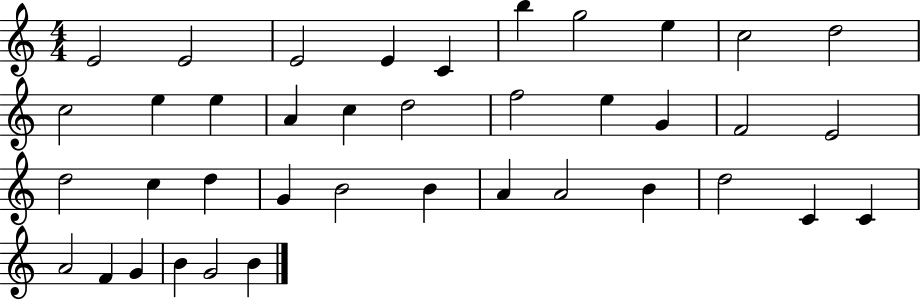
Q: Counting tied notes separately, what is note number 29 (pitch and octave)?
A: A4